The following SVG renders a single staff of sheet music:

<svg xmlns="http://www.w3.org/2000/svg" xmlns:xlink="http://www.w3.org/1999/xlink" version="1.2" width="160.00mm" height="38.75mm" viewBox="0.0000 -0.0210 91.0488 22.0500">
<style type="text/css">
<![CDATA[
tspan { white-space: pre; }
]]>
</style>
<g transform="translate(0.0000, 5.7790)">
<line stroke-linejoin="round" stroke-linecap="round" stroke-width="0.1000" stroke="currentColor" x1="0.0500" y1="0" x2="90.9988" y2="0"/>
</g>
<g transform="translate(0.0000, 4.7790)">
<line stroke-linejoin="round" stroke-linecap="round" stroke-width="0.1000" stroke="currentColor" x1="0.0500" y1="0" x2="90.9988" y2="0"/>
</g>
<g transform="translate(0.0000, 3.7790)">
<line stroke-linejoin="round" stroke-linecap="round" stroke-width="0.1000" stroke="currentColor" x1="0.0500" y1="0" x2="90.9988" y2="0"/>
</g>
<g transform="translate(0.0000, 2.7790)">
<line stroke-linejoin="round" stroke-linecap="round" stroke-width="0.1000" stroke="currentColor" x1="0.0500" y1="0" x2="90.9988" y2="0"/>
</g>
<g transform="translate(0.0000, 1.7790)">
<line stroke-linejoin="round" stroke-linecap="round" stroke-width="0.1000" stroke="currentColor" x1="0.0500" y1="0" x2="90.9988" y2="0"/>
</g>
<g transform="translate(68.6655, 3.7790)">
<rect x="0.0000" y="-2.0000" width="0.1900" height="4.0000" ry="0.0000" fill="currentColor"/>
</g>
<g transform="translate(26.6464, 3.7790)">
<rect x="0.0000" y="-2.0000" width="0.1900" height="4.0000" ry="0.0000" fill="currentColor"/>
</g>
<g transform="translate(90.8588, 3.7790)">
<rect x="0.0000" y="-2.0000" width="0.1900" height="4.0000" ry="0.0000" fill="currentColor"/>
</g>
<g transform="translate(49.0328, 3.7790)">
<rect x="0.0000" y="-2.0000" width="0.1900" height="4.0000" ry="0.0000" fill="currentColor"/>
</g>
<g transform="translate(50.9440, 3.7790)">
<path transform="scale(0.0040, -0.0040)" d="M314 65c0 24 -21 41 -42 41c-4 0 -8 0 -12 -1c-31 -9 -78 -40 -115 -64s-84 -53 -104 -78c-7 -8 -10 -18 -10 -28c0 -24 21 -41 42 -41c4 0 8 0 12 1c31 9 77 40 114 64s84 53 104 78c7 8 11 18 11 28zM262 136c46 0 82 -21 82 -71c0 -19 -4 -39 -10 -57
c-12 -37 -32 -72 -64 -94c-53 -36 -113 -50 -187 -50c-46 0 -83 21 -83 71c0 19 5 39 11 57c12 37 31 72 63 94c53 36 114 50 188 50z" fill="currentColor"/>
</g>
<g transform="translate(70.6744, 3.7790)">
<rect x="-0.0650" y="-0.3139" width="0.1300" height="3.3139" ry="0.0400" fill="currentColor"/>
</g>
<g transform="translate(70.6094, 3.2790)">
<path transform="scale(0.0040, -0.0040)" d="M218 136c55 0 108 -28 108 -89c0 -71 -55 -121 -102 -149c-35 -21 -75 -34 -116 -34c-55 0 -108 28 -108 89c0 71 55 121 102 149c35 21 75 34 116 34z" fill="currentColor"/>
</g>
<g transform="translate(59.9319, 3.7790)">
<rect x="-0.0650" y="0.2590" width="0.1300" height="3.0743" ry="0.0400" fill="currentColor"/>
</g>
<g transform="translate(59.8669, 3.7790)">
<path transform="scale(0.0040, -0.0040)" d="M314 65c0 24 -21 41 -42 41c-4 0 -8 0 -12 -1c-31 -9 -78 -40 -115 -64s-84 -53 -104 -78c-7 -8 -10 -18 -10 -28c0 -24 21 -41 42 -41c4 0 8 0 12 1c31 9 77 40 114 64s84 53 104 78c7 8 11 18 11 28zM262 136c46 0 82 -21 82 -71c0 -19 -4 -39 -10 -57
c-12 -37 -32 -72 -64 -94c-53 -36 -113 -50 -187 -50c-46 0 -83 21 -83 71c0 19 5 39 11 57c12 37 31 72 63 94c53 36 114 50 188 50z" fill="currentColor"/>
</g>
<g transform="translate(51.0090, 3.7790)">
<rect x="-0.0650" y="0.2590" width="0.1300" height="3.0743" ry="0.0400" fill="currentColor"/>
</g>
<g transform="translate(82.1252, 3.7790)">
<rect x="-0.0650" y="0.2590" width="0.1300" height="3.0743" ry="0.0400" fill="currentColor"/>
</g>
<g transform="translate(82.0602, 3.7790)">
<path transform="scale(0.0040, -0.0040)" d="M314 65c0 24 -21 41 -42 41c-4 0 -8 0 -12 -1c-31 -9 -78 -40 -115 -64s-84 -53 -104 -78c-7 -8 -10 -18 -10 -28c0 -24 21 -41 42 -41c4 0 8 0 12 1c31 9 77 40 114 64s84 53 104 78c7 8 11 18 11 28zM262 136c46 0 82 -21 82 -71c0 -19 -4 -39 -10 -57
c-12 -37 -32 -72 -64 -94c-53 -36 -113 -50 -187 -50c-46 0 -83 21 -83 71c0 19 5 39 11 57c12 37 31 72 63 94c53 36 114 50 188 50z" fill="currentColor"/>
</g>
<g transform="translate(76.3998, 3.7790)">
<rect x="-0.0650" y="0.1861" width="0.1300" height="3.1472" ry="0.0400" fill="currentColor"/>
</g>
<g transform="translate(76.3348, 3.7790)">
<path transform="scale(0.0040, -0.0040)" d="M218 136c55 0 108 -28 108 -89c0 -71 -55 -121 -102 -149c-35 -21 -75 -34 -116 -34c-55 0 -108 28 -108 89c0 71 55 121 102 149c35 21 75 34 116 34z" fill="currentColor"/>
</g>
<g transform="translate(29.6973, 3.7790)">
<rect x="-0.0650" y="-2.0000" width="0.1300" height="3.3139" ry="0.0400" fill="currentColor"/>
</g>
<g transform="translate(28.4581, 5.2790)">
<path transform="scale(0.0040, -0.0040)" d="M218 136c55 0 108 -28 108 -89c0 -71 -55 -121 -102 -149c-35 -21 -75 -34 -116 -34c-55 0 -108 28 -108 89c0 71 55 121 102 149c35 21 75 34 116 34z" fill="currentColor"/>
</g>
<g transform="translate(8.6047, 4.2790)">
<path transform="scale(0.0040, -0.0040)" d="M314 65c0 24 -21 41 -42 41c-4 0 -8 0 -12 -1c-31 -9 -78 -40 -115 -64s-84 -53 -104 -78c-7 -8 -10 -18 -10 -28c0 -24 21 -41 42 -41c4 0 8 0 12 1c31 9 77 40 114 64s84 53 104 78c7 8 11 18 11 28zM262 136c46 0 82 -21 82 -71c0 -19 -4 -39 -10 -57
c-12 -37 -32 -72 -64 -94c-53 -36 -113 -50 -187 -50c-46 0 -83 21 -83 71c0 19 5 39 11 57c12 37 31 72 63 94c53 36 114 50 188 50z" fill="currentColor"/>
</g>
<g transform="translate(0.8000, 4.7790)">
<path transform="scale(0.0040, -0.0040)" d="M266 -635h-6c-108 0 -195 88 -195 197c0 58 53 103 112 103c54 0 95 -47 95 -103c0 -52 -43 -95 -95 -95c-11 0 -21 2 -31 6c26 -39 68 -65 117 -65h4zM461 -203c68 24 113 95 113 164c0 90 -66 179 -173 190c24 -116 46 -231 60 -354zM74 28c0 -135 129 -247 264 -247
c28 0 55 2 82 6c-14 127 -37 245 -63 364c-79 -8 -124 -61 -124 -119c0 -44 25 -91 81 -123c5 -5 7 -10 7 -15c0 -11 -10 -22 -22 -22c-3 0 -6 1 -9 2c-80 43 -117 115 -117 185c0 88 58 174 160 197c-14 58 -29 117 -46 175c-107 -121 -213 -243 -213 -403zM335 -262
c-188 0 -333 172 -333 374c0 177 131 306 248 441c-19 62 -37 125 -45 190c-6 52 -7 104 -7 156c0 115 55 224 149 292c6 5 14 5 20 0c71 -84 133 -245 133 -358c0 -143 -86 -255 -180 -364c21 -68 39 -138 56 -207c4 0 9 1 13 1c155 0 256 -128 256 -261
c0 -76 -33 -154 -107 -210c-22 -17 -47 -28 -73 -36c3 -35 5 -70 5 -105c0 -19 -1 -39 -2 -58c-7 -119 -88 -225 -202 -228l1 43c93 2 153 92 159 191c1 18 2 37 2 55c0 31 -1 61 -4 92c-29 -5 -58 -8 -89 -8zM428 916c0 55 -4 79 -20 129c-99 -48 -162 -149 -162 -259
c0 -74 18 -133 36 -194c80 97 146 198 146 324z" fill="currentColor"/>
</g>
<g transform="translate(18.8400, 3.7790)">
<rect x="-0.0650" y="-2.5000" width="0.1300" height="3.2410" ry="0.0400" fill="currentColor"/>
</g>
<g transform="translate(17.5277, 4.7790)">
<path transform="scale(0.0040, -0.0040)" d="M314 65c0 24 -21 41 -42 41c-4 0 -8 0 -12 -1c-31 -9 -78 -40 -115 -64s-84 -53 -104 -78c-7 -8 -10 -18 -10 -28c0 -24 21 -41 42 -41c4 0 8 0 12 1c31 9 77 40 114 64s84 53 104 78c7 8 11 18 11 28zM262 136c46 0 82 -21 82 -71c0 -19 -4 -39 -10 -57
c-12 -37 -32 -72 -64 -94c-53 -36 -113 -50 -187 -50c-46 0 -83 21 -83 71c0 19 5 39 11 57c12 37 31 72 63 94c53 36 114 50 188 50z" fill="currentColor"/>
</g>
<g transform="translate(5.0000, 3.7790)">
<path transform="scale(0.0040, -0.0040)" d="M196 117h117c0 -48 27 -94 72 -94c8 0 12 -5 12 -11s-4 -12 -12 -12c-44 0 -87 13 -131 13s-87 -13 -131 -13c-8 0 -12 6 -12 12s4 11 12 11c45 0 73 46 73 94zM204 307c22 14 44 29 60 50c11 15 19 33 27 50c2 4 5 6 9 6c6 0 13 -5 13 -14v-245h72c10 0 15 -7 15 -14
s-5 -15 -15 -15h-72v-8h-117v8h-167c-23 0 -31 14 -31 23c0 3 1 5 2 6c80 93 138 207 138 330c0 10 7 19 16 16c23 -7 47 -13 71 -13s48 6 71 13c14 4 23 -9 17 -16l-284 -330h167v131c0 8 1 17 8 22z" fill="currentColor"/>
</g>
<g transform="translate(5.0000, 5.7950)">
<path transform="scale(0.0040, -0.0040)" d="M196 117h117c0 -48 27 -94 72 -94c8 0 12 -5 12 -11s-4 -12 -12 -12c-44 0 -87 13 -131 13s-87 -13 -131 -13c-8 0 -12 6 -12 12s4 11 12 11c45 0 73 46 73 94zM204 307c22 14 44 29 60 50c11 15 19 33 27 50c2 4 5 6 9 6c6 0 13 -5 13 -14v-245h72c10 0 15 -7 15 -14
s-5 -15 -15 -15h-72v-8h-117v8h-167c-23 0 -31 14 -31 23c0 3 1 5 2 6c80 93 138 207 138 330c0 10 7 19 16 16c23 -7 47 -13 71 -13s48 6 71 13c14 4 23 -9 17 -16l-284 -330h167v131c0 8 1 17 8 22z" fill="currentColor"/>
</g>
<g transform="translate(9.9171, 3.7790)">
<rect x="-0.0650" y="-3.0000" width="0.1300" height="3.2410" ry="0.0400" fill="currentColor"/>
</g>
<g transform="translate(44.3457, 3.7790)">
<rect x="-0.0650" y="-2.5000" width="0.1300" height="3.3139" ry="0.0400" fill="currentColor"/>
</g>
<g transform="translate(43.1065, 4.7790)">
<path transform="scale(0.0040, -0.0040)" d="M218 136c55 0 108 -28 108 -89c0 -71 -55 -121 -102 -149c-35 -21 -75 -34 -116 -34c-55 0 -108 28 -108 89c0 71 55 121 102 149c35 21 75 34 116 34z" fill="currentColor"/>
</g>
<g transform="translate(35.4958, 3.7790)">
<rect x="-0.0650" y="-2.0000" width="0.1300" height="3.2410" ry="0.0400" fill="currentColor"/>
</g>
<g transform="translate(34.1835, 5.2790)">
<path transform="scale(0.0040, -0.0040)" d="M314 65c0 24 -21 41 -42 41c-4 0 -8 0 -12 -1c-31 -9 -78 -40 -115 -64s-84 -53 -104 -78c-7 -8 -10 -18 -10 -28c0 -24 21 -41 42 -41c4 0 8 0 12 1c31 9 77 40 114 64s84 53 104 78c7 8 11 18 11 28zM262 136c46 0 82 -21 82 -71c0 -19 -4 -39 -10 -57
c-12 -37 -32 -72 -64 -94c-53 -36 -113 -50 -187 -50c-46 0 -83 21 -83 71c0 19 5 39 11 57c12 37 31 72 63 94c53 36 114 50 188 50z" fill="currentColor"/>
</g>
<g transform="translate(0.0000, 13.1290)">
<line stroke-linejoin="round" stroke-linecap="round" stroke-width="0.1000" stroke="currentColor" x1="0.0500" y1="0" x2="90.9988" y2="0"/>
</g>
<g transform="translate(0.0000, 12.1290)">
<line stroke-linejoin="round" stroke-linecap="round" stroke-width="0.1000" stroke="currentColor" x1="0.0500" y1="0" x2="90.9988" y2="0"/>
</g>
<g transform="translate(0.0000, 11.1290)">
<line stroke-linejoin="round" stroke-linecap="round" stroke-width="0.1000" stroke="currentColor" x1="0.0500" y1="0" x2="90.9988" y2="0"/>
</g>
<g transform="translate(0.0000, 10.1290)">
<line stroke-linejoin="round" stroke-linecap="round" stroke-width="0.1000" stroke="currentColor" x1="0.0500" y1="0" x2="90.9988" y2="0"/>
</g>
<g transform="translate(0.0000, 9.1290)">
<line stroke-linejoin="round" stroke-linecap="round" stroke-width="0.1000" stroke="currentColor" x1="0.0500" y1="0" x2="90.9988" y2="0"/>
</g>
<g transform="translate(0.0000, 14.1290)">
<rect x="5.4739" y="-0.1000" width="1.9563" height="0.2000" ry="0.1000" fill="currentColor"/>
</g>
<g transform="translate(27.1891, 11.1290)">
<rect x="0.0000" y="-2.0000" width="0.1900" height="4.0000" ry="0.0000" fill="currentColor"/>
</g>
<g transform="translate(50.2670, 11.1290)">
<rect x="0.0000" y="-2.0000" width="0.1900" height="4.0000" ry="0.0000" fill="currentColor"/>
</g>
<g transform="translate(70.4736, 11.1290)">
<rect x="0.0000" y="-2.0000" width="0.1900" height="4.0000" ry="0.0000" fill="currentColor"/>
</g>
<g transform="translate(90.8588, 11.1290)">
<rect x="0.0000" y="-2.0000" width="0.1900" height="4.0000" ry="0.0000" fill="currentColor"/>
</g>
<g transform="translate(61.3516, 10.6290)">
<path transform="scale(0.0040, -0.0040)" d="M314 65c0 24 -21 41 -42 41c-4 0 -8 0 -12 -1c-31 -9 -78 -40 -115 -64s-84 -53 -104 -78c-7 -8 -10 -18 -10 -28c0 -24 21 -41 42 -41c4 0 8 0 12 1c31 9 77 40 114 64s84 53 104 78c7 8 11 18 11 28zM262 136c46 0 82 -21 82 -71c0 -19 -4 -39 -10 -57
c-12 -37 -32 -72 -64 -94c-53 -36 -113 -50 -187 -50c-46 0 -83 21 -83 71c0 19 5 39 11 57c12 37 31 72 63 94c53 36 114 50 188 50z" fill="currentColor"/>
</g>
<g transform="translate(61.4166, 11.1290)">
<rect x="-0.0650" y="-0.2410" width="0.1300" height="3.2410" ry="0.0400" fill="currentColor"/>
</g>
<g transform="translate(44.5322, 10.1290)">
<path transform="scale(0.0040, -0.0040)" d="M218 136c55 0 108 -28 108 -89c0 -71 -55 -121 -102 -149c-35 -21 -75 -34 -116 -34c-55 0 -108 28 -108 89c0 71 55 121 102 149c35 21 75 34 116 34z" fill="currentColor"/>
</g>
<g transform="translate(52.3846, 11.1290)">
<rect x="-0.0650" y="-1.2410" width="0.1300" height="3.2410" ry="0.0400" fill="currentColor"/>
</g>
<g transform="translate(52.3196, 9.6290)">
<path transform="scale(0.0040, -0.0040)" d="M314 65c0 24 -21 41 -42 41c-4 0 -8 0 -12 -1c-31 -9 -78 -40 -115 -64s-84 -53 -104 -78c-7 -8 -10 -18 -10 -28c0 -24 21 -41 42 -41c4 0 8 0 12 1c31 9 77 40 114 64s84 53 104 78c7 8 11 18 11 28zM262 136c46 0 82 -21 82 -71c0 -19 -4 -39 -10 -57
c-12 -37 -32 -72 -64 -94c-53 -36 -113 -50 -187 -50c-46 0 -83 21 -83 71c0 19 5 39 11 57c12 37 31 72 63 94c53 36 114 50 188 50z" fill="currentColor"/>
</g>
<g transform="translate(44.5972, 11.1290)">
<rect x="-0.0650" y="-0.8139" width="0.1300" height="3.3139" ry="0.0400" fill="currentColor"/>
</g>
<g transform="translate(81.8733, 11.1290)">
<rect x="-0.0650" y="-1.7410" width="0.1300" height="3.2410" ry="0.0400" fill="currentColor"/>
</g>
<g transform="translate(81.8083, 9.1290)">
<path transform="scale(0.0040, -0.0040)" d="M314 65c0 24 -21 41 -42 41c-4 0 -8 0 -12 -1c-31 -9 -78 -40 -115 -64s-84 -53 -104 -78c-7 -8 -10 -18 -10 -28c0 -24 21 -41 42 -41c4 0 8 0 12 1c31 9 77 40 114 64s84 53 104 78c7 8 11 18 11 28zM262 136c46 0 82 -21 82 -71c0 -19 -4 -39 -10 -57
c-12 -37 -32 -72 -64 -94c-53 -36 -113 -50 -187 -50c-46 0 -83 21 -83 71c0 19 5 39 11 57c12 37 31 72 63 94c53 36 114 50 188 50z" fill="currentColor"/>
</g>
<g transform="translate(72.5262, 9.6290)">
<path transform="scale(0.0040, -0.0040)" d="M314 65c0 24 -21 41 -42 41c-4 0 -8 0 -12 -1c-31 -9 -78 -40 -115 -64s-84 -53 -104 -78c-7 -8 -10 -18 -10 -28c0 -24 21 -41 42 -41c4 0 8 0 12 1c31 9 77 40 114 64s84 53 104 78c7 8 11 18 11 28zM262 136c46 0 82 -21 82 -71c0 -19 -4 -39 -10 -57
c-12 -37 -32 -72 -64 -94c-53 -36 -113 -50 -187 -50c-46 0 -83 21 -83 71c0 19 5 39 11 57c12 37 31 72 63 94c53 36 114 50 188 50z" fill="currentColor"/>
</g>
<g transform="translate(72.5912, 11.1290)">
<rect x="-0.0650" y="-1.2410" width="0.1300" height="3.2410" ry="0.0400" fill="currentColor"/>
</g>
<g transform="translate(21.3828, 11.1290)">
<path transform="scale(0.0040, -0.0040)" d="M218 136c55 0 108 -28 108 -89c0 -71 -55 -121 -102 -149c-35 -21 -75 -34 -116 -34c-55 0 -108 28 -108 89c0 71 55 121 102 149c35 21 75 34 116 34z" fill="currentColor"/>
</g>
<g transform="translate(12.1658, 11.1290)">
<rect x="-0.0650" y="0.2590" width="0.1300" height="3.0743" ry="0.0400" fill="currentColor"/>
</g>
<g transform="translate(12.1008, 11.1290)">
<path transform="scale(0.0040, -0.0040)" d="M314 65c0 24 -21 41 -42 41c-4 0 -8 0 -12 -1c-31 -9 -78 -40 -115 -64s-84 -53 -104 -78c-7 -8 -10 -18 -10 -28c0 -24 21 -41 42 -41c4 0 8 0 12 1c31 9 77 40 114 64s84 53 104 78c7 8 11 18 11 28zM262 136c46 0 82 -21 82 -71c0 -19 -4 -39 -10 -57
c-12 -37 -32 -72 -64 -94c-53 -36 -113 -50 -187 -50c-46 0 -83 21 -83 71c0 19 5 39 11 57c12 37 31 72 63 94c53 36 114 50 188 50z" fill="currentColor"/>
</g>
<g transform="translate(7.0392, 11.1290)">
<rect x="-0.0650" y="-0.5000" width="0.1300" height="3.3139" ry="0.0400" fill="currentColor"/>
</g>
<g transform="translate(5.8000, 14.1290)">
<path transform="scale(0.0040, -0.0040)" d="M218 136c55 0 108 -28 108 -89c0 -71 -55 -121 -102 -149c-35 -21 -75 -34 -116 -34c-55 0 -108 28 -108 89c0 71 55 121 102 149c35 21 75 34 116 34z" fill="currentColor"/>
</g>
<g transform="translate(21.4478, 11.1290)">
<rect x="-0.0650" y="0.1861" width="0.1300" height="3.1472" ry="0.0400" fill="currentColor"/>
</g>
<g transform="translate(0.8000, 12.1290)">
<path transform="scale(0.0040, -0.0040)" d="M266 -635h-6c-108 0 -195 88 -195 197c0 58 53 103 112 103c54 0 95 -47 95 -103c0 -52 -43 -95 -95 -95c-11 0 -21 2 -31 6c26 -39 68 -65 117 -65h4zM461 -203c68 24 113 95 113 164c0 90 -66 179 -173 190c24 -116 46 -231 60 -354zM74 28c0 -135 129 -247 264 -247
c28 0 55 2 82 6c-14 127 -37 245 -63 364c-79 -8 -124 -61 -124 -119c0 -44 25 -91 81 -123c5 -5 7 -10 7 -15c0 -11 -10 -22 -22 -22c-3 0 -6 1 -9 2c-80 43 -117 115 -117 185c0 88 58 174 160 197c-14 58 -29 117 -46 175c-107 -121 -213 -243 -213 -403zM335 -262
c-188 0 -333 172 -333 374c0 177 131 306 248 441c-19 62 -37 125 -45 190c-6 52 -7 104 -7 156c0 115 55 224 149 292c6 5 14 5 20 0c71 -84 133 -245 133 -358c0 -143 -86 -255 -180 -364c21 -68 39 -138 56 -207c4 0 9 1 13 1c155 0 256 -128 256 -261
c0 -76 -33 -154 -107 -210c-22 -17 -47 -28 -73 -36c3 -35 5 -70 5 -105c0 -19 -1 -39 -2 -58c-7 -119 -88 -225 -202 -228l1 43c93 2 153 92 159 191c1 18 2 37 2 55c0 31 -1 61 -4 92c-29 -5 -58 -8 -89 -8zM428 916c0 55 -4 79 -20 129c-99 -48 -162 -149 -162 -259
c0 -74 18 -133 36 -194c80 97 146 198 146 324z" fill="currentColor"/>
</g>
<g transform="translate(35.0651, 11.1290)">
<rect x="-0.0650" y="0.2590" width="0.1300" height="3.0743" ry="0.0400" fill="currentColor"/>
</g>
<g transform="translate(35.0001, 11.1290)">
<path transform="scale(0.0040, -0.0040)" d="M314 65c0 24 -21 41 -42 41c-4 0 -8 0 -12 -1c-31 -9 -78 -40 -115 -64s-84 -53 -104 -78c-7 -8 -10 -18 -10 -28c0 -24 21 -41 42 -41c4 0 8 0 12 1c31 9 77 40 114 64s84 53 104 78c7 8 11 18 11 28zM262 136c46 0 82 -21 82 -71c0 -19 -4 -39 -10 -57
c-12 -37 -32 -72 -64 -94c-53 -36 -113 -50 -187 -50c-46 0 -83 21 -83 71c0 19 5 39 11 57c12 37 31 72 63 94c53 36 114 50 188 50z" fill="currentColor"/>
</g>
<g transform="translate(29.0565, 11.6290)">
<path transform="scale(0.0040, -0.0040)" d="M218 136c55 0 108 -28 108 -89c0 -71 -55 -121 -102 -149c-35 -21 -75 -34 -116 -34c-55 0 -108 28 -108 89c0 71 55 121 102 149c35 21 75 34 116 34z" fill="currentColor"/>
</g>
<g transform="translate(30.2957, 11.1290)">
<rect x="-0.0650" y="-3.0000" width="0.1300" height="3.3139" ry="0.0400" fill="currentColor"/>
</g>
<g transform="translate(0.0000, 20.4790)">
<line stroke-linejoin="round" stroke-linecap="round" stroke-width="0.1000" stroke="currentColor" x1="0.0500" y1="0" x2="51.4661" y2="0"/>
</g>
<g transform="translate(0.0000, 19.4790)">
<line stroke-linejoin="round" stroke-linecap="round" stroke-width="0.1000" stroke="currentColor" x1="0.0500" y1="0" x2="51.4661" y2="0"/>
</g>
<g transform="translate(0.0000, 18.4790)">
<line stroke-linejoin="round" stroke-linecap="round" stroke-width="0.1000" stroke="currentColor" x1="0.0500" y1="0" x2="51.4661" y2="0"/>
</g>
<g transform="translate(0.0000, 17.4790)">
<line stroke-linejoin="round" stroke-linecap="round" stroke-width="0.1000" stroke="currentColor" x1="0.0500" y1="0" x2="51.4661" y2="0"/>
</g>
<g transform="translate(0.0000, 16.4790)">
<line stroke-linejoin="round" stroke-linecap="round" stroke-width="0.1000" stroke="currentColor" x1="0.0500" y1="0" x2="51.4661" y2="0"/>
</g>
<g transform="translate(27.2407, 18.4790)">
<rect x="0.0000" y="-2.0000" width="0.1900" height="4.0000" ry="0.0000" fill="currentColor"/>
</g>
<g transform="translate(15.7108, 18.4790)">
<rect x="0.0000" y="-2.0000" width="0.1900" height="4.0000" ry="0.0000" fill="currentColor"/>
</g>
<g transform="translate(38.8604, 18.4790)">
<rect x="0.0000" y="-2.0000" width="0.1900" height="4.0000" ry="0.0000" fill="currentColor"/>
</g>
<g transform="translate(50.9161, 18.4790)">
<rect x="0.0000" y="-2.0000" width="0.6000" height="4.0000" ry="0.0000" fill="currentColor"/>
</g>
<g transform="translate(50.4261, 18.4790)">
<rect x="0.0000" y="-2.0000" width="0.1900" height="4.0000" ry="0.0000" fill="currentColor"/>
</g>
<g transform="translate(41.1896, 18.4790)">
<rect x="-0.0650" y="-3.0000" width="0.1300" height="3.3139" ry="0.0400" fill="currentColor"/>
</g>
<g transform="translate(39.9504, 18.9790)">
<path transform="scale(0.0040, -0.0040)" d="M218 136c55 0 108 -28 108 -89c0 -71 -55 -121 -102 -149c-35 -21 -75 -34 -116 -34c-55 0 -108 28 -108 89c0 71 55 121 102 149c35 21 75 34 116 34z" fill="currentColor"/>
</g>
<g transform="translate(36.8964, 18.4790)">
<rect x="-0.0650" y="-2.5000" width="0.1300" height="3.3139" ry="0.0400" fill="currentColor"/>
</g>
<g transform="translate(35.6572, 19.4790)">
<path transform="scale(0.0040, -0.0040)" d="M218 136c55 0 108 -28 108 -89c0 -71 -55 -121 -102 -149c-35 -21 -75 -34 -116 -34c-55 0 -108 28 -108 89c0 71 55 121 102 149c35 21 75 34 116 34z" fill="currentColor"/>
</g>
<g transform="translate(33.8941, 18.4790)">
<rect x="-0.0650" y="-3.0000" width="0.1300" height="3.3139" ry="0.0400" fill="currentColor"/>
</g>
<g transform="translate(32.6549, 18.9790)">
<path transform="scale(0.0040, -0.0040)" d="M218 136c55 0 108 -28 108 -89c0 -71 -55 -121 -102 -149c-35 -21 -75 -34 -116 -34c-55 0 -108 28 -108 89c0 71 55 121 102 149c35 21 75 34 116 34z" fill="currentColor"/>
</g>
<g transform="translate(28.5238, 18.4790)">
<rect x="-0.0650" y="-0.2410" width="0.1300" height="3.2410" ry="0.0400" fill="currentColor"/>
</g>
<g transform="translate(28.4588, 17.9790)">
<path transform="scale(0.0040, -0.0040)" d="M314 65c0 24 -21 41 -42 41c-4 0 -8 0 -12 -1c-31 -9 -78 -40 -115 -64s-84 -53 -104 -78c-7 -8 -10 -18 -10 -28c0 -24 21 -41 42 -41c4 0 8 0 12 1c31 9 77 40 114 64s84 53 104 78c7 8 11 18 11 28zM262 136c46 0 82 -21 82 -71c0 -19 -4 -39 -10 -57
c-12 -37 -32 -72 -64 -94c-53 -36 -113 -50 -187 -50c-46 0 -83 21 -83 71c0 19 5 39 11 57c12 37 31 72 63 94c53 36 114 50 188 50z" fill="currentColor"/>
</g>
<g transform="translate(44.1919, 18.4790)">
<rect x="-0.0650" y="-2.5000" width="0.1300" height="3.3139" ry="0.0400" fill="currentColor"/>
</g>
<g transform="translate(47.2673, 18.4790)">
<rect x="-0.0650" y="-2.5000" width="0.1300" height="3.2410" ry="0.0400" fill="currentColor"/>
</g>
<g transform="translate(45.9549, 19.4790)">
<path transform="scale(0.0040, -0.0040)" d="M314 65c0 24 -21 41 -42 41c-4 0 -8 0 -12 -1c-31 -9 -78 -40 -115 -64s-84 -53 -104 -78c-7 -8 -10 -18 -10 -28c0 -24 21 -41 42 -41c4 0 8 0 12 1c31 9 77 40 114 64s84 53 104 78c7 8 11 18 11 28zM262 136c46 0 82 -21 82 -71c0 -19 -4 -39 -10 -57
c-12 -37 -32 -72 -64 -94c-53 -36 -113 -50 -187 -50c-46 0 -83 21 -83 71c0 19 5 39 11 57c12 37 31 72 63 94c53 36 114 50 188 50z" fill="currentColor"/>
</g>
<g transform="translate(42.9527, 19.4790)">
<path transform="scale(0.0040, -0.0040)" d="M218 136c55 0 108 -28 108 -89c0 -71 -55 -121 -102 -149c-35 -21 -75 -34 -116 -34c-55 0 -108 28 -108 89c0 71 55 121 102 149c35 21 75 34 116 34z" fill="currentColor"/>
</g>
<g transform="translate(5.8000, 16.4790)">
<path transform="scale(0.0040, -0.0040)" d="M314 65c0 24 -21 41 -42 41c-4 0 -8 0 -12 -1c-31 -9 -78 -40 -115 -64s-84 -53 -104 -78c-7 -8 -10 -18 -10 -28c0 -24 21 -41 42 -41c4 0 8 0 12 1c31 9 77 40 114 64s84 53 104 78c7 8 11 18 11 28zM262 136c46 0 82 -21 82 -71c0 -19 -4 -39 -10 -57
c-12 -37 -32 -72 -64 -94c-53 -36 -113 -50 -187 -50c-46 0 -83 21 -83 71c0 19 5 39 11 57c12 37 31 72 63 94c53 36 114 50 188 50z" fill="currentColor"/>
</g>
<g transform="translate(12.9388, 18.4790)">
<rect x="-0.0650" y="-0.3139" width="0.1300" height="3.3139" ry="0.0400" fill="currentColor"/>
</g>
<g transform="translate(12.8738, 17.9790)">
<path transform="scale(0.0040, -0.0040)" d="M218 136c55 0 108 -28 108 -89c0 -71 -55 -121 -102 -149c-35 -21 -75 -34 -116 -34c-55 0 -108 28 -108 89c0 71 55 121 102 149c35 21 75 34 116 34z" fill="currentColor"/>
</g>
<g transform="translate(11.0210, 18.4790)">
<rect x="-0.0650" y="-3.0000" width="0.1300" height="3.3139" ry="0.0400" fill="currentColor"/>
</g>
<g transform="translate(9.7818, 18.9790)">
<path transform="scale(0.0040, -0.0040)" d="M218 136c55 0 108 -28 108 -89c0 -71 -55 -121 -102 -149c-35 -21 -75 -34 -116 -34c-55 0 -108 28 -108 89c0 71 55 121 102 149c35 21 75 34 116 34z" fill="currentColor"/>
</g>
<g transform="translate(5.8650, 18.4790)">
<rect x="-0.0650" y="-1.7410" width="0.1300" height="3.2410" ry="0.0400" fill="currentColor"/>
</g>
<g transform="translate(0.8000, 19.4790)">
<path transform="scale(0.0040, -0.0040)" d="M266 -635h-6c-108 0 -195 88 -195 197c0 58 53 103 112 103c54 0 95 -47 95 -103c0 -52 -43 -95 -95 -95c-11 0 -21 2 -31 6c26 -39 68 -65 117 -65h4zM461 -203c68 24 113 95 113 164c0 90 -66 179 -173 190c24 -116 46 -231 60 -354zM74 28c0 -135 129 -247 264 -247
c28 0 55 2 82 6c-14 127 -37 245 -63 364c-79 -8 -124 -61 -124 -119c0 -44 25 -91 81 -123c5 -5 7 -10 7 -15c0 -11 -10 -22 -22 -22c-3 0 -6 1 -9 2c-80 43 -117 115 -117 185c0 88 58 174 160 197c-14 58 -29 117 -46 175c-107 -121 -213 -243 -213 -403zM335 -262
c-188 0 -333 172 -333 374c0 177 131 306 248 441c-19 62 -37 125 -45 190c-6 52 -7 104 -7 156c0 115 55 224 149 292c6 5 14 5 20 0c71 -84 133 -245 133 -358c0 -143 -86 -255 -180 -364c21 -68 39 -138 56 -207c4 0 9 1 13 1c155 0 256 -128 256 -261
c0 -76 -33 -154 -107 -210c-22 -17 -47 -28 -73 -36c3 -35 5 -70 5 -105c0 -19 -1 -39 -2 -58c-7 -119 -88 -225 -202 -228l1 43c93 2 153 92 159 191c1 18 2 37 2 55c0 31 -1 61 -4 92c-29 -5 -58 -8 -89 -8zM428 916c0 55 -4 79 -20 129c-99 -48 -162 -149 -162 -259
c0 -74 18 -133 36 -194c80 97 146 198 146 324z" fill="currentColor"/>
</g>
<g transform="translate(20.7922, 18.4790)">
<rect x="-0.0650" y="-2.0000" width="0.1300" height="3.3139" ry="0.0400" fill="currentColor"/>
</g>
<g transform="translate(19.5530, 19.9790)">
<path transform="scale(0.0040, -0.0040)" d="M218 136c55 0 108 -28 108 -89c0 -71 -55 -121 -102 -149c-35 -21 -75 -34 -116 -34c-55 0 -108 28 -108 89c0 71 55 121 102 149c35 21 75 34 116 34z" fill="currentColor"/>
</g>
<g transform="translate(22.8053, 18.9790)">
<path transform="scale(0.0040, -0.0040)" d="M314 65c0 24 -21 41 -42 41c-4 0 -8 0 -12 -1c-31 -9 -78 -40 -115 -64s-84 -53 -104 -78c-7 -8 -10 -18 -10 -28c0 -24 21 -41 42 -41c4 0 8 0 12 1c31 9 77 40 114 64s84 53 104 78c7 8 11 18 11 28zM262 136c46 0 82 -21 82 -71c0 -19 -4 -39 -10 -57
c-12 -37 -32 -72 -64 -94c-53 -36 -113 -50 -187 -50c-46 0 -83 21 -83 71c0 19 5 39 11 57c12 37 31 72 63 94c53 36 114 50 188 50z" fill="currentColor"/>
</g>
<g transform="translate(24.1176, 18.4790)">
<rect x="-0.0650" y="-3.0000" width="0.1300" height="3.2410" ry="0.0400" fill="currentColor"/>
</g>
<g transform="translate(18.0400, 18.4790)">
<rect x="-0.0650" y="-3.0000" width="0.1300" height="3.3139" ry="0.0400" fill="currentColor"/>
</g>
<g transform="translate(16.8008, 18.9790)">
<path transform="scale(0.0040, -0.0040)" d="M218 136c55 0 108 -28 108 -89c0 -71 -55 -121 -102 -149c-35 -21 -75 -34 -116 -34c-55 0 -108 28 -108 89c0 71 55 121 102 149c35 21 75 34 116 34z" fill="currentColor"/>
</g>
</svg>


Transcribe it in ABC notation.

X:1
T:
M:4/4
L:1/8
K:C
A4 G4 | F2 F4 G2 | B4 B4 | c2 B2 B4 |
C2 B4 B2 | A2 B4 d2 | e4 c4 | e4 f4 |
f4 A2 c2 | A2 F2 A4 | c4 A2 G2 | A2 G2 G4 |]